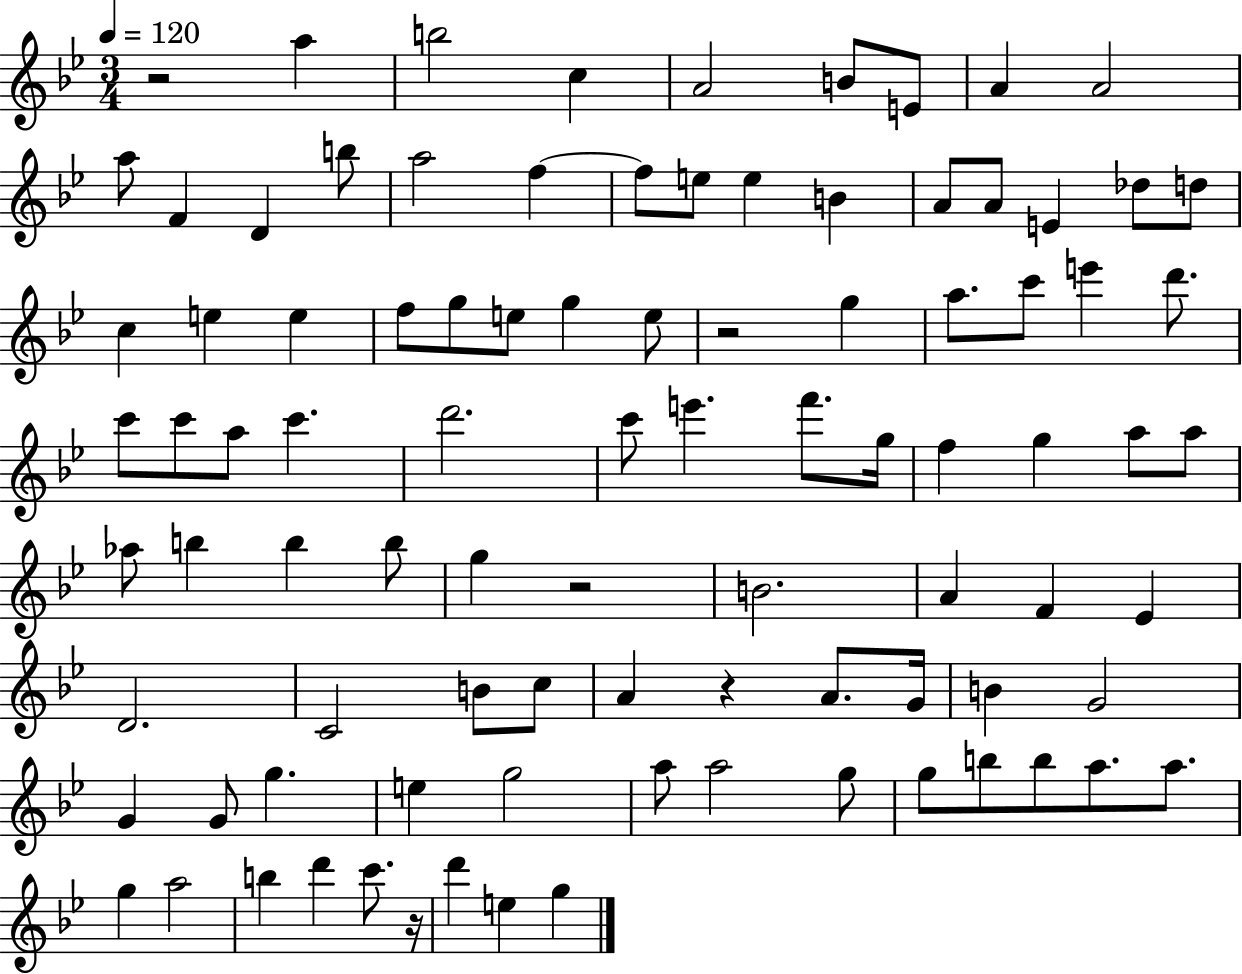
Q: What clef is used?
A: treble